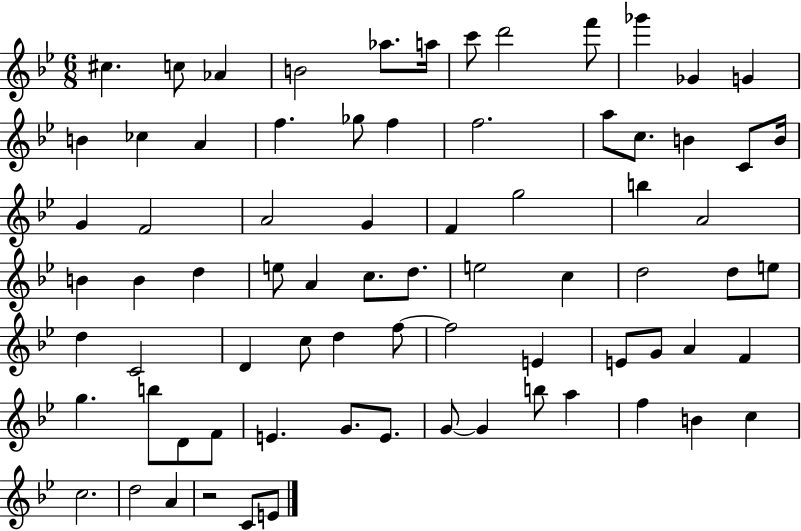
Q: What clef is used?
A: treble